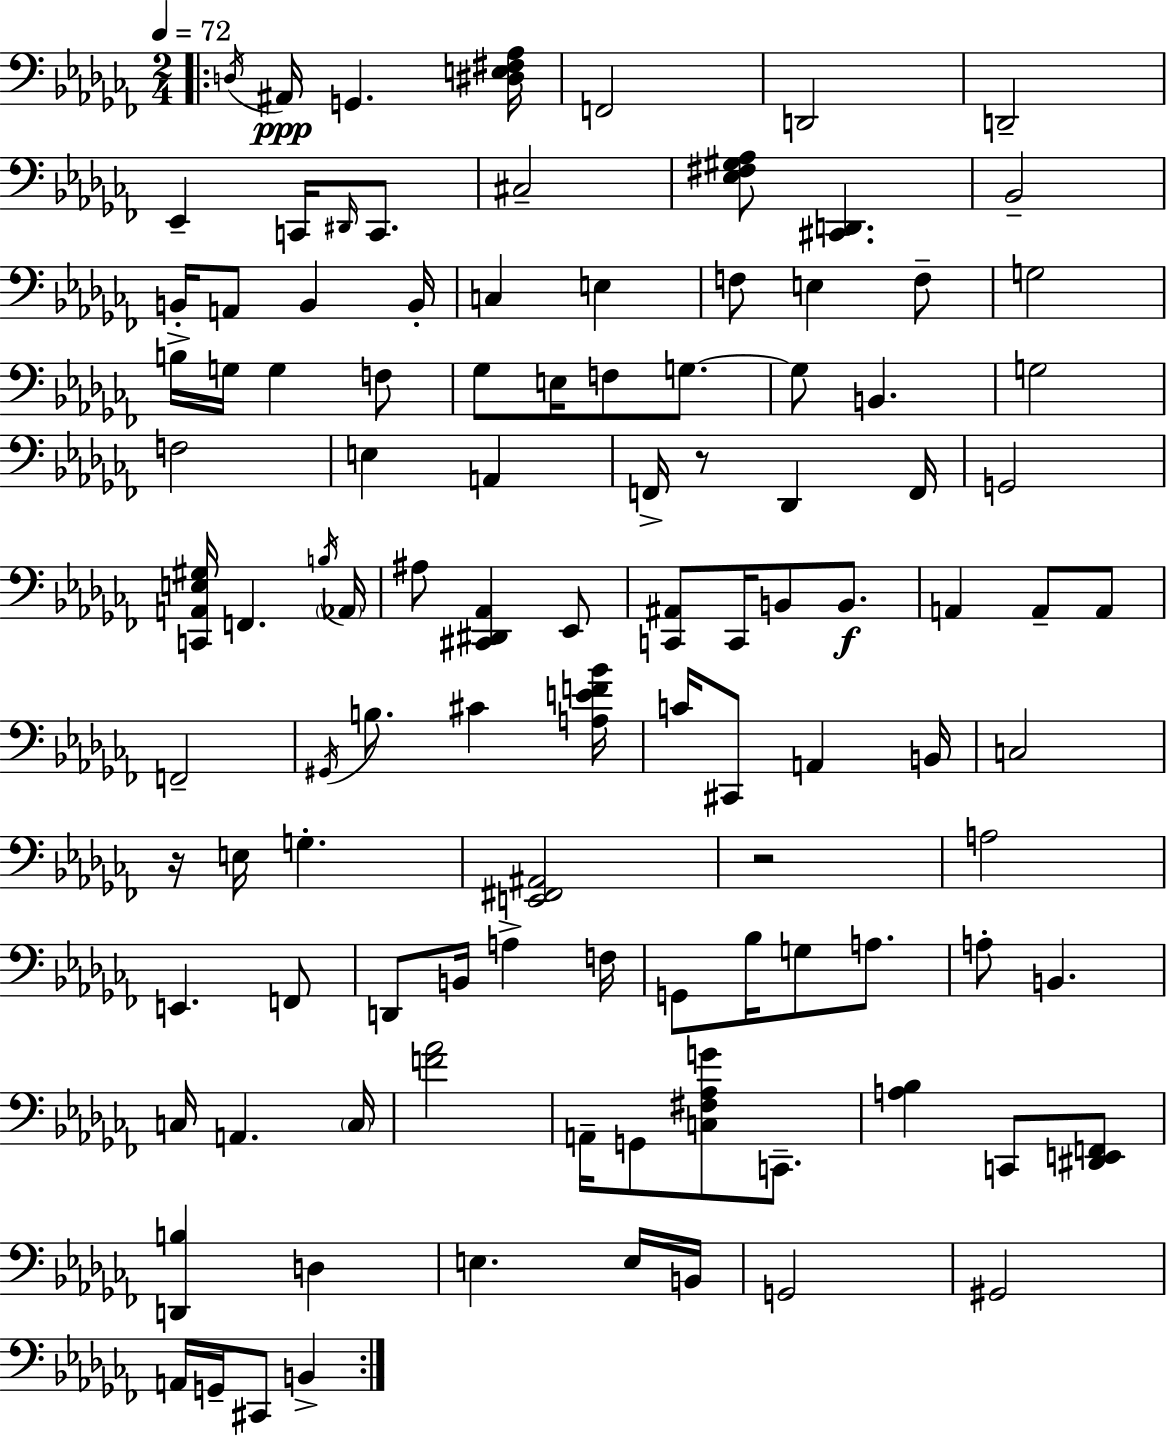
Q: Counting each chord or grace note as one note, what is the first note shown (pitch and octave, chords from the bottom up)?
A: D3